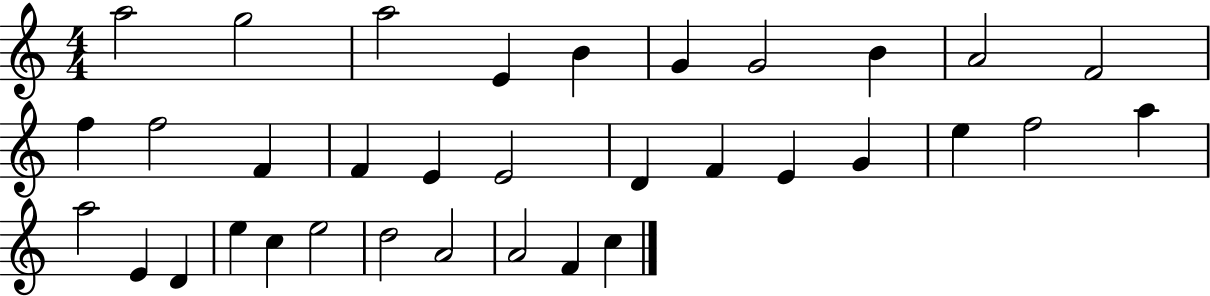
{
  \clef treble
  \numericTimeSignature
  \time 4/4
  \key c \major
  a''2 g''2 | a''2 e'4 b'4 | g'4 g'2 b'4 | a'2 f'2 | \break f''4 f''2 f'4 | f'4 e'4 e'2 | d'4 f'4 e'4 g'4 | e''4 f''2 a''4 | \break a''2 e'4 d'4 | e''4 c''4 e''2 | d''2 a'2 | a'2 f'4 c''4 | \break \bar "|."
}